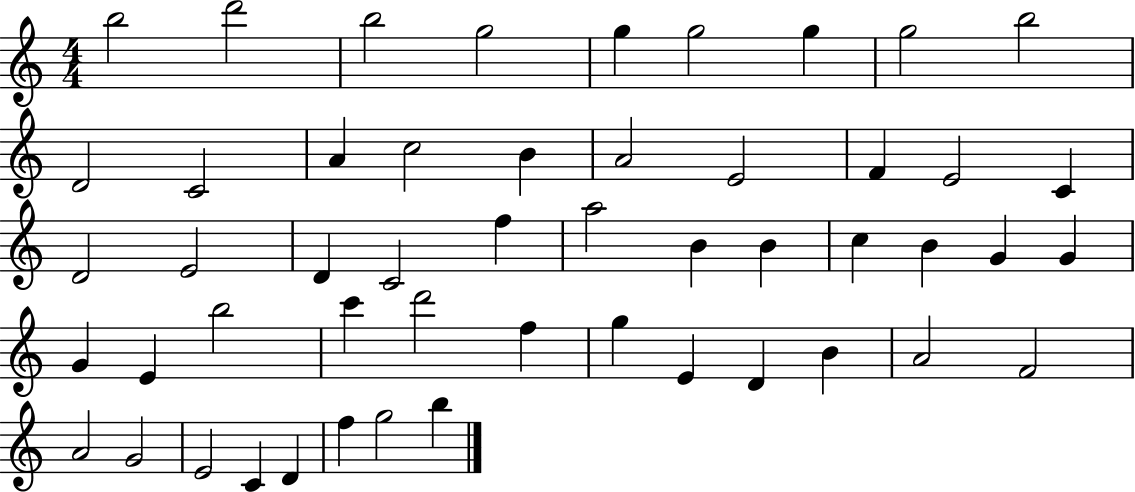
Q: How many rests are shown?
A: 0